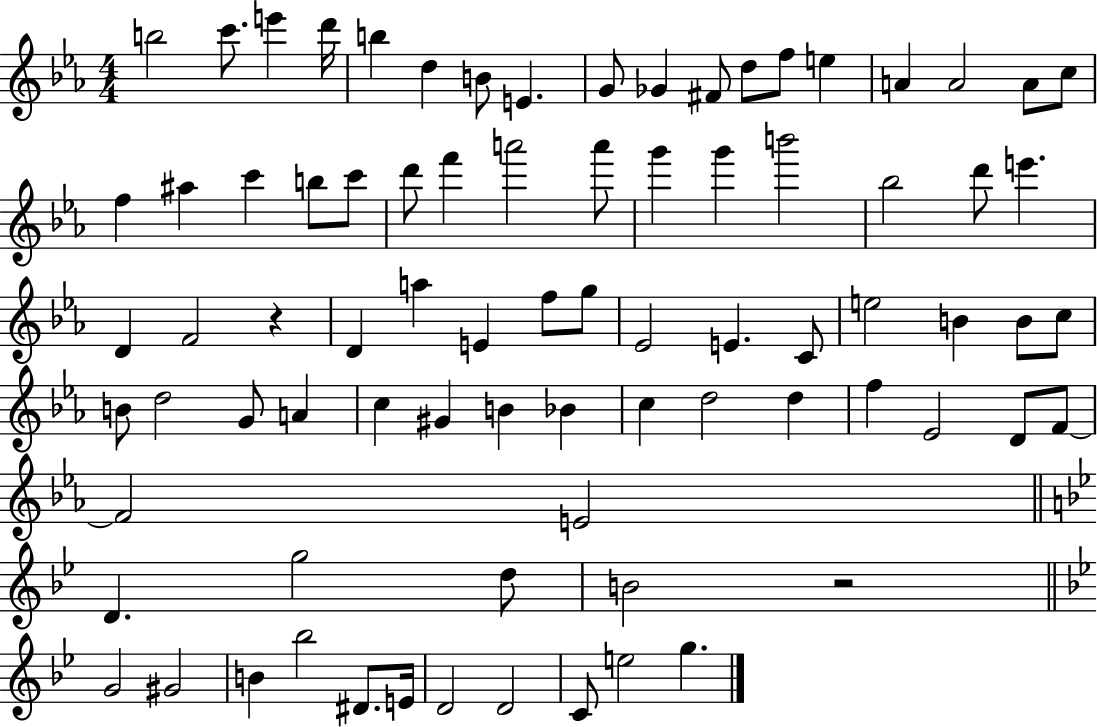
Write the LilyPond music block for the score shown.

{
  \clef treble
  \numericTimeSignature
  \time 4/4
  \key ees \major
  b''2 c'''8. e'''4 d'''16 | b''4 d''4 b'8 e'4. | g'8 ges'4 fis'8 d''8 f''8 e''4 | a'4 a'2 a'8 c''8 | \break f''4 ais''4 c'''4 b''8 c'''8 | d'''8 f'''4 a'''2 a'''8 | g'''4 g'''4 b'''2 | bes''2 d'''8 e'''4. | \break d'4 f'2 r4 | d'4 a''4 e'4 f''8 g''8 | ees'2 e'4. c'8 | e''2 b'4 b'8 c''8 | \break b'8 d''2 g'8 a'4 | c''4 gis'4 b'4 bes'4 | c''4 d''2 d''4 | f''4 ees'2 d'8 f'8~ | \break f'2 e'2 | \bar "||" \break \key bes \major d'4. g''2 d''8 | b'2 r2 | \bar "||" \break \key g \minor g'2 gis'2 | b'4 bes''2 dis'8. e'16 | d'2 d'2 | c'8 e''2 g''4. | \break \bar "|."
}